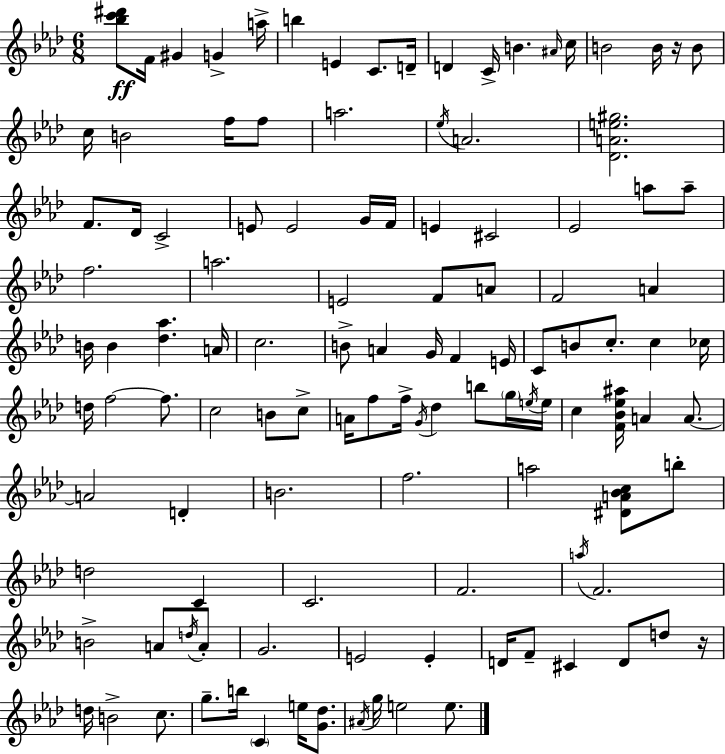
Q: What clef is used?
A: treble